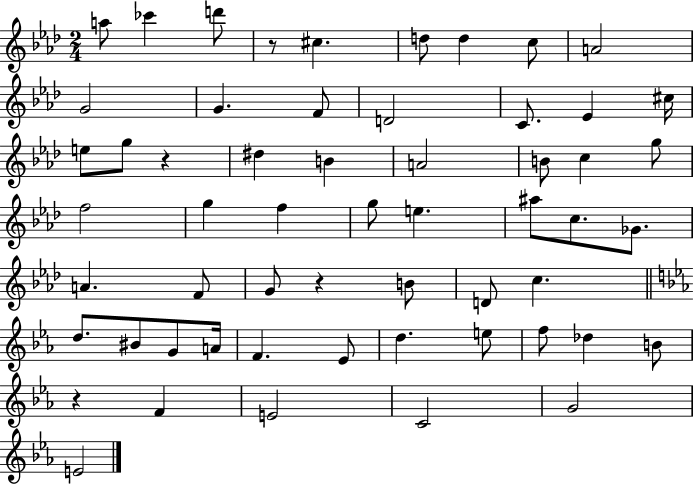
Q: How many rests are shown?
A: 4